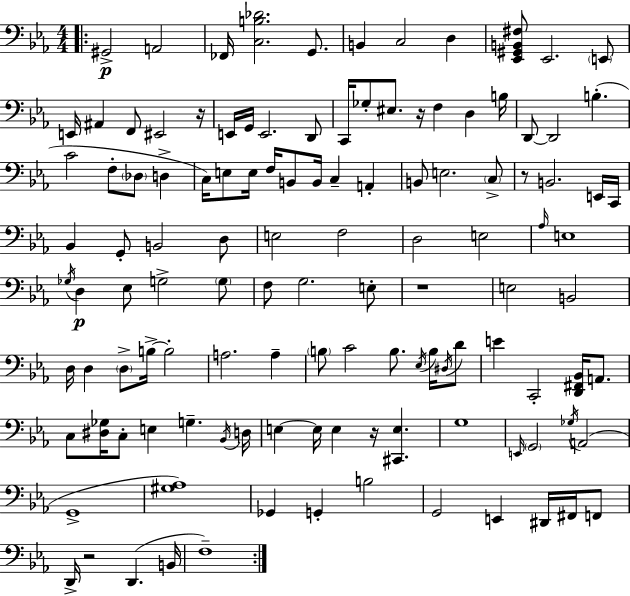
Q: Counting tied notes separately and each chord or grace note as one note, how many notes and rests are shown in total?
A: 120